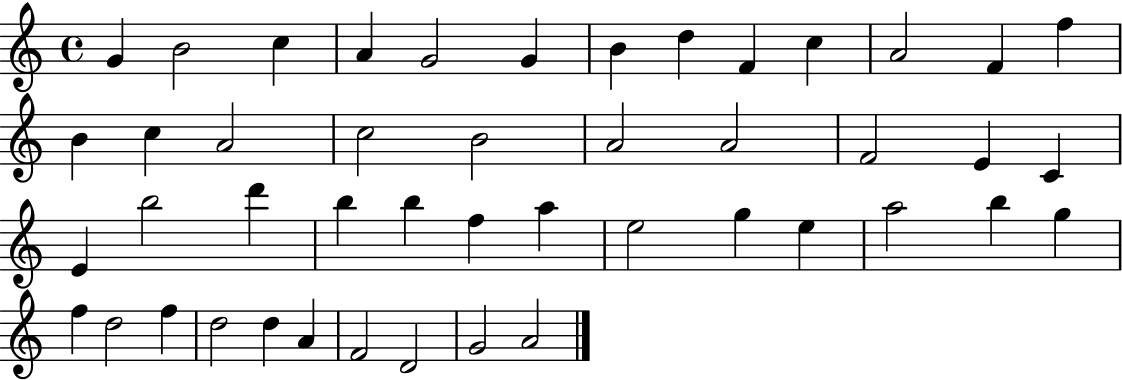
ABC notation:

X:1
T:
M:C
L:1/8
K:C
G2 B4 c2 | A2 G4 G2 | B2 d2 F2 c2 | A4 F2 f2 |
B2 c2 A4 | c4 B4 | A4 A4 | F4 E2 C2 |
E2 b4 d'2 | b2 b2 f2 a2 | e4 g2 e2 | a4 b2 g2 |
f2 d4 f2 | d4 d2 A2 | F4 D4 | G4 A4 |]